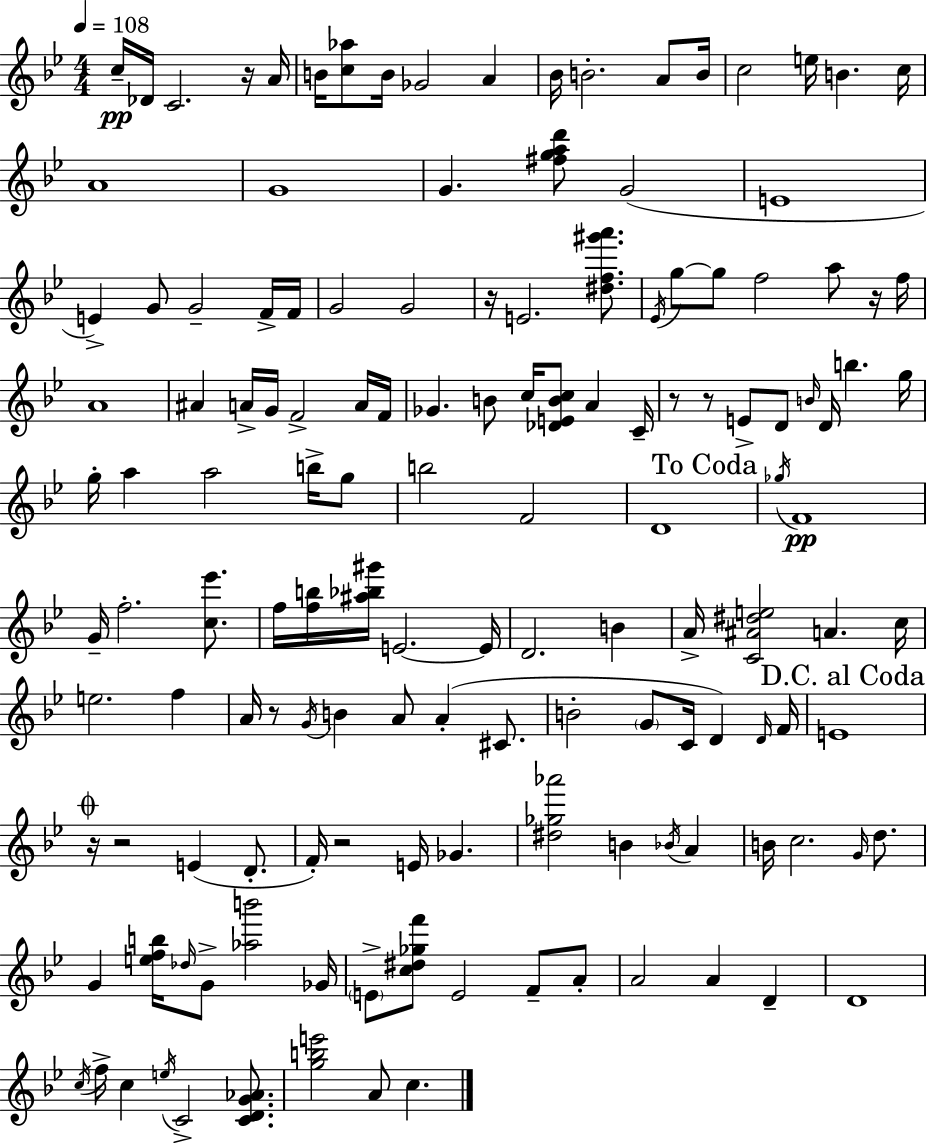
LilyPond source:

{
  \clef treble
  \numericTimeSignature
  \time 4/4
  \key g \minor
  \tempo 4 = 108
  c''16--\pp des'16 c'2. r16 a'16 | b'16 <c'' aes''>8 b'16 ges'2 a'4 | bes'16 b'2.-. a'8 b'16 | c''2 e''16 b'4. c''16 | \break a'1 | g'1 | g'4. <fis'' g'' a'' d'''>8 g'2( | e'1 | \break e'4->) g'8 g'2-- f'16-> f'16 | g'2 g'2 | r16 e'2. <dis'' f'' gis''' a'''>8. | \acciaccatura { ees'16 } g''8~ g''8 f''2 a''8 r16 f''16 | \break a'1 | ais'4 a'16-> g'16 f'2-> a'16 f'16 | ges'4. b'8 c''16 <des' e' b' c''>8 a'4 c'16-- | r8 r8 e'8-> d'8 \grace { b'16 } d'16 b''4. g''16 | \break g''16-. a''4 a''2 b''16-> g''8 | b''2 f'2 | d'1 | \once \override Score.RehearsalMark.break-visibility = #begin-of-line-invisible \once \override Score.RehearsalMark.self-alignment-X = #RIGHT \mark "To Coda" \acciaccatura { ges''16 } f'1\pp | \break g'16-- f''2.-. <c'' ees'''>8. | f''16 <f'' b''>16 <ais'' bes'' gis'''>16 e'2.~ e'16 | d'2. b'4 | a'16-> <c' ais' dis'' e''>2 a'4. c''16 | \break e''2. f''4 | a'16 r8 \acciaccatura { g'16 } b'4 a'8 a'4-.( cis'8. | b'2-. \parenthesize g'8 c'16 d'4) \grace { d'16 } f'16 | e'1 | \break \once \override Score.RehearsalMark.break-visibility = #begin-of-line-invisible \once \override Score.RehearsalMark.self-alignment-X = #RIGHT \mark "D.C. al Coda" <>^\markup { \musicglyph "scripts.coda" } r16 r2 e'4( d'8.-. | f'16-.) r2 e'16 ges'4. | <dis'' ges'' aes'''>2 b'4 \acciaccatura { bes'16 } a'4 | b'16 c''2. \grace { g'16 } d''8. | \break g'4 <e'' f'' b''>16 \grace { des''16 } g'8-> <aes'' b'''>2 ges'16 | \parenthesize e'8-> <c'' dis'' ges'' f'''>8 e'2 f'8-- a'8-. | a'2 a'4 d'4-- | d'1 | \break \acciaccatura { c''16 } f''16-> c''4 \acciaccatura { e''16 } c'2-> <c' d' g' aes'>8. | <g'' b'' e'''>2 a'8 c''4. | \bar "|."
}